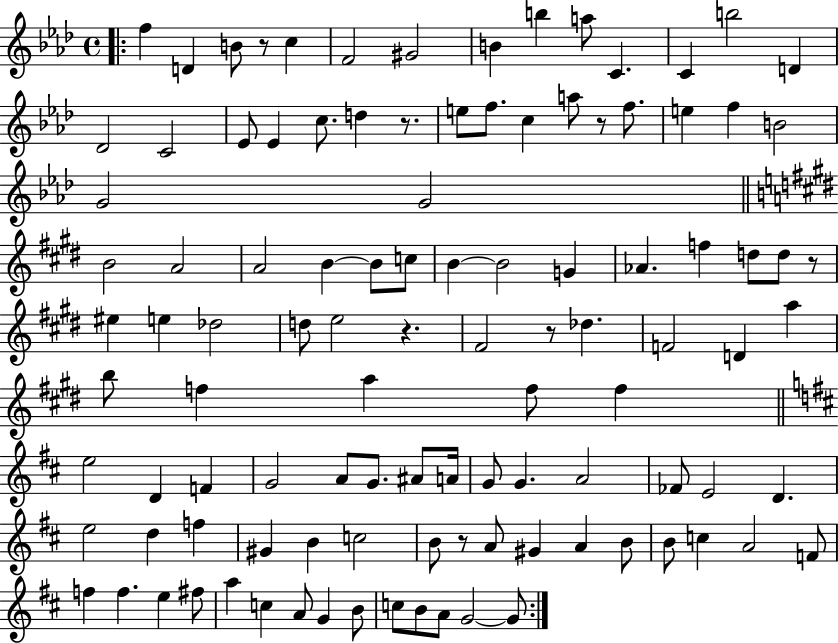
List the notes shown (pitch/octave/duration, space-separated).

F5/q D4/q B4/e R/e C5/q F4/h G#4/h B4/q B5/q A5/e C4/q. C4/q B5/h D4/q Db4/h C4/h Eb4/e Eb4/q C5/e. D5/q R/e. E5/e F5/e. C5/q A5/e R/e F5/e. E5/q F5/q B4/h G4/h G4/h B4/h A4/h A4/h B4/q B4/e C5/e B4/q B4/h G4/q Ab4/q. F5/q D5/e D5/e R/e E#5/q E5/q Db5/h D5/e E5/h R/q. F#4/h R/e Db5/q. F4/h D4/q A5/q B5/e F5/q A5/q F5/e F5/q E5/h D4/q F4/q G4/h A4/e G4/e. A#4/e A4/s G4/e G4/q. A4/h Fb4/e E4/h D4/q. E5/h D5/q F5/q G#4/q B4/q C5/h B4/e R/e A4/e G#4/q A4/q B4/e B4/e C5/q A4/h F4/e F5/q F5/q. E5/q F#5/e A5/q C5/q A4/e G4/q B4/e C5/e B4/e A4/e G4/h G4/e